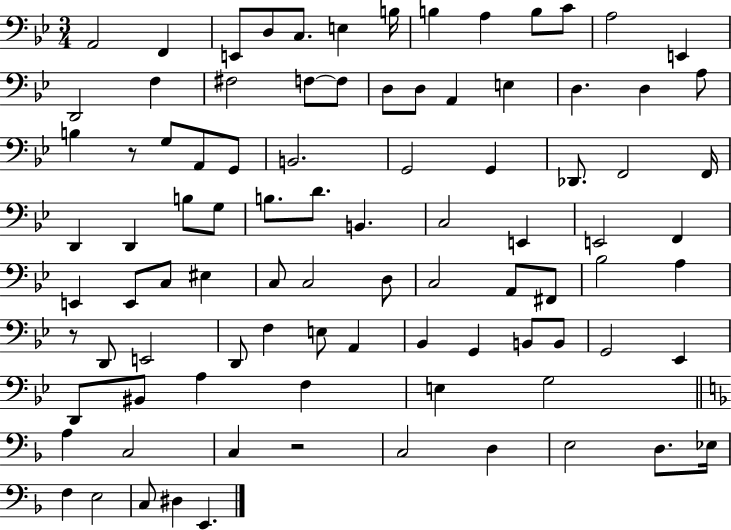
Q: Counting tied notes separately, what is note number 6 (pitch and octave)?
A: E3